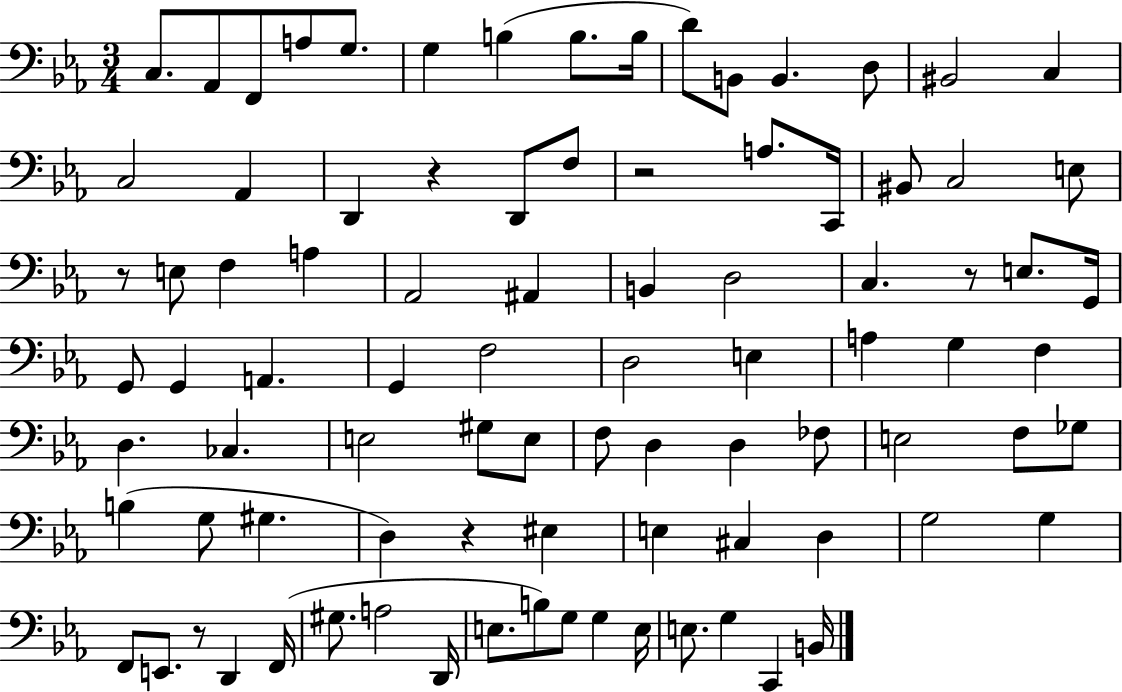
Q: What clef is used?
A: bass